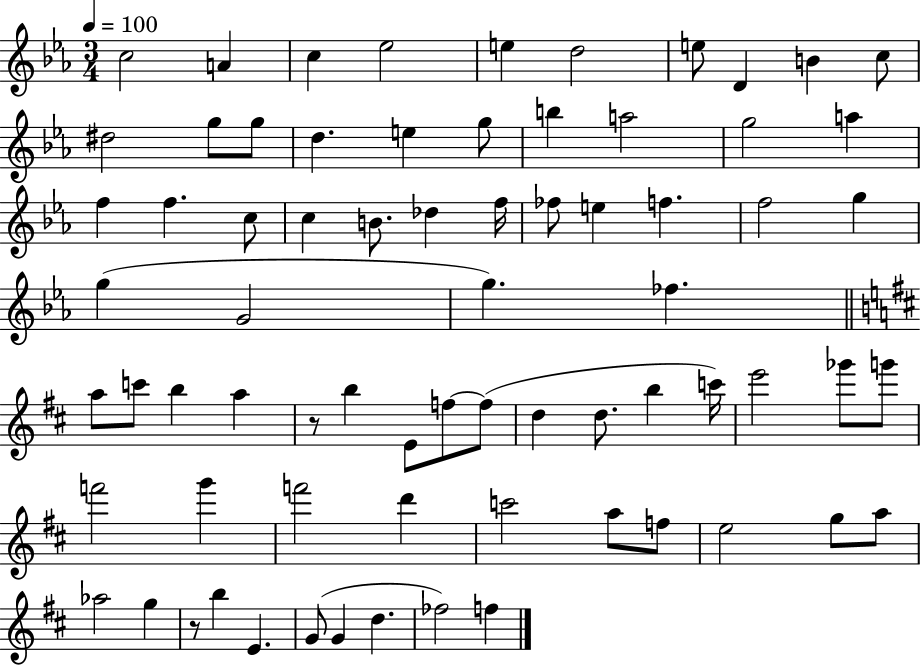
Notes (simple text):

C5/h A4/q C5/q Eb5/h E5/q D5/h E5/e D4/q B4/q C5/e D#5/h G5/e G5/e D5/q. E5/q G5/e B5/q A5/h G5/h A5/q F5/q F5/q. C5/e C5/q B4/e. Db5/q F5/s Fb5/e E5/q F5/q. F5/h G5/q G5/q G4/h G5/q. Fb5/q. A5/e C6/e B5/q A5/q R/e B5/q E4/e F5/e F5/e D5/q D5/e. B5/q C6/s E6/h Gb6/e G6/e F6/h G6/q F6/h D6/q C6/h A5/e F5/e E5/h G5/e A5/e Ab5/h G5/q R/e B5/q E4/q. G4/e G4/q D5/q. Fb5/h F5/q